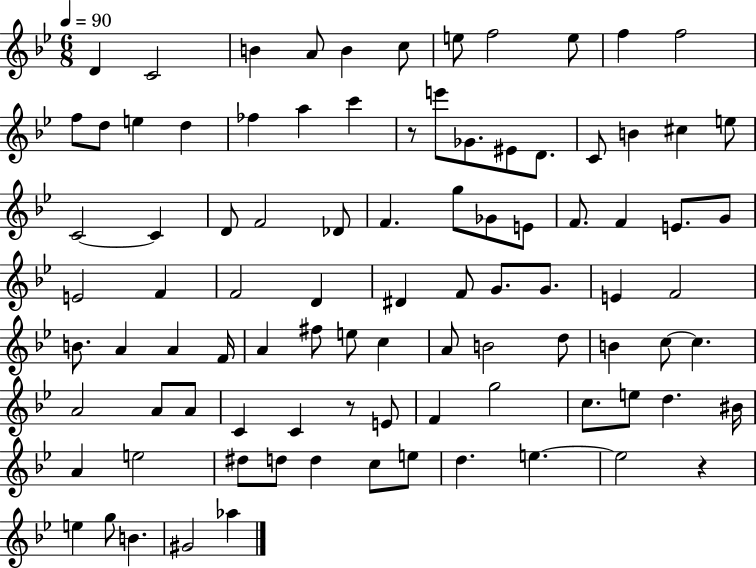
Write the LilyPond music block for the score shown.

{
  \clef treble
  \numericTimeSignature
  \time 6/8
  \key bes \major
  \tempo 4 = 90
  d'4 c'2 | b'4 a'8 b'4 c''8 | e''8 f''2 e''8 | f''4 f''2 | \break f''8 d''8 e''4 d''4 | fes''4 a''4 c'''4 | r8 e'''8 ges'8. eis'8 d'8. | c'8 b'4 cis''4 e''8 | \break c'2~ c'4 | d'8 f'2 des'8 | f'4. g''8 ges'8 e'8 | f'8. f'4 e'8. g'8 | \break e'2 f'4 | f'2 d'4 | dis'4 f'8 g'8. g'8. | e'4 f'2 | \break b'8. a'4 a'4 f'16 | a'4 fis''8 e''8 c''4 | a'8 b'2 d''8 | b'4 c''8~ c''4. | \break a'2 a'8 a'8 | c'4 c'4 r8 e'8 | f'4 g''2 | c''8. e''8 d''4. bis'16 | \break a'4 e''2 | dis''8 d''8 d''4 c''8 e''8 | d''4. e''4.~ | e''2 r4 | \break e''4 g''8 b'4. | gis'2 aes''4 | \bar "|."
}